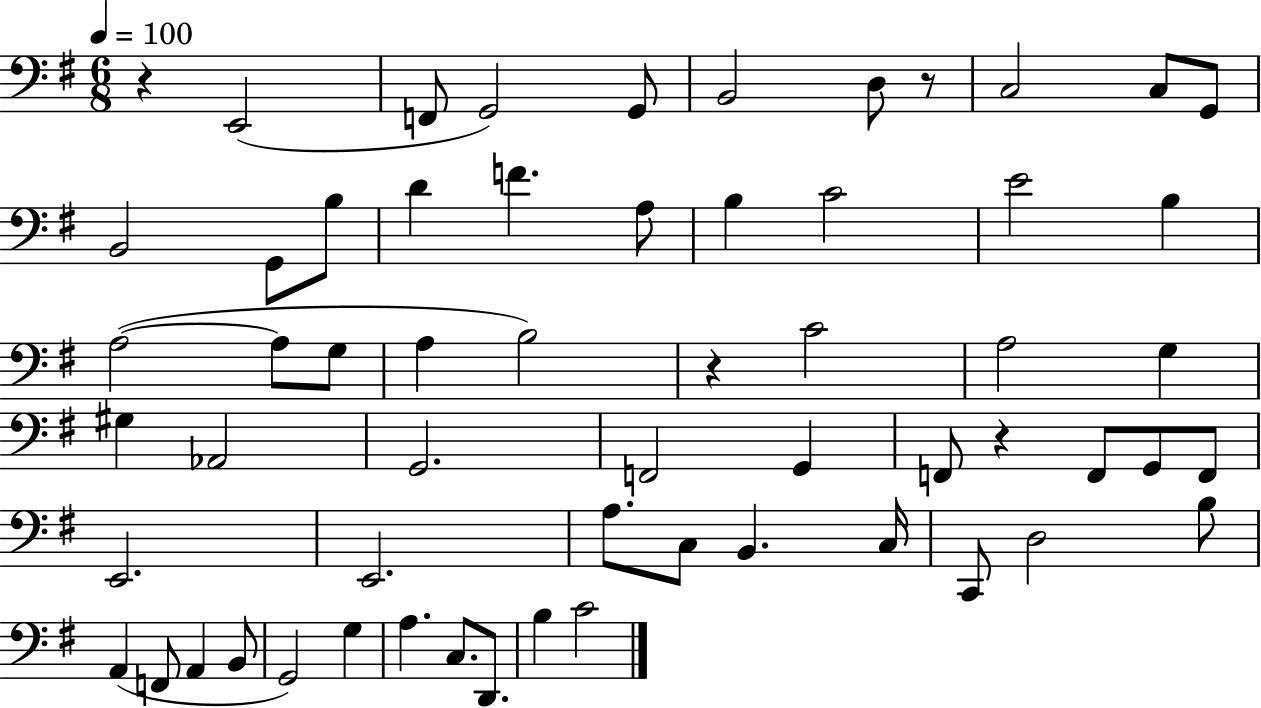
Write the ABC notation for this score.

X:1
T:
M:6/8
L:1/8
Q:1/4=100
K:G clef=bass
z2 (E,,4 | =F,, G,,4) G,, | B,,4 D, z | C,4 C, G,, |
B,,4 G,, B, | D2 =F3 A, | B,2 C4 | E4 B,2 |
(A,4- A, G, | A,2 B,4) | z2 C4 | A,4 G,2 |
^G,2 _A,,4 | G,,6 | =F,,4 G,,2 | =F,, z2 =F,, G,, =F,, |
E,,6 | E,,6 | A,3/2 C, B,,3 C,/2 | C,, D,4 B, |
(A,,2 =F,, A,,2 B,, | G,,4) G,2 | A,3 C,3/2 D,,3/2 | B,2 C4 |]